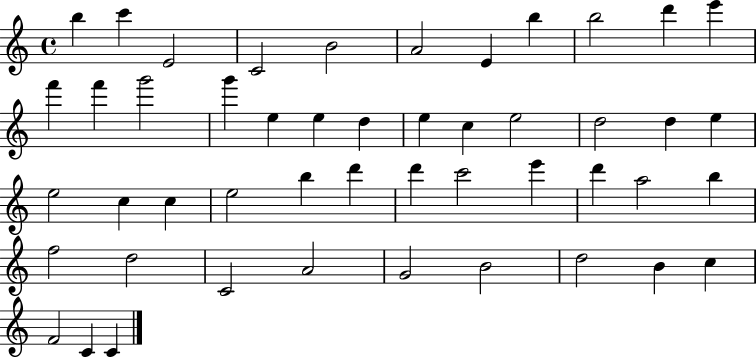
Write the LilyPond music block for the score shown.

{
  \clef treble
  \time 4/4
  \defaultTimeSignature
  \key c \major
  b''4 c'''4 e'2 | c'2 b'2 | a'2 e'4 b''4 | b''2 d'''4 e'''4 | \break f'''4 f'''4 g'''2 | g'''4 e''4 e''4 d''4 | e''4 c''4 e''2 | d''2 d''4 e''4 | \break e''2 c''4 c''4 | e''2 b''4 d'''4 | d'''4 c'''2 e'''4 | d'''4 a''2 b''4 | \break f''2 d''2 | c'2 a'2 | g'2 b'2 | d''2 b'4 c''4 | \break f'2 c'4 c'4 | \bar "|."
}